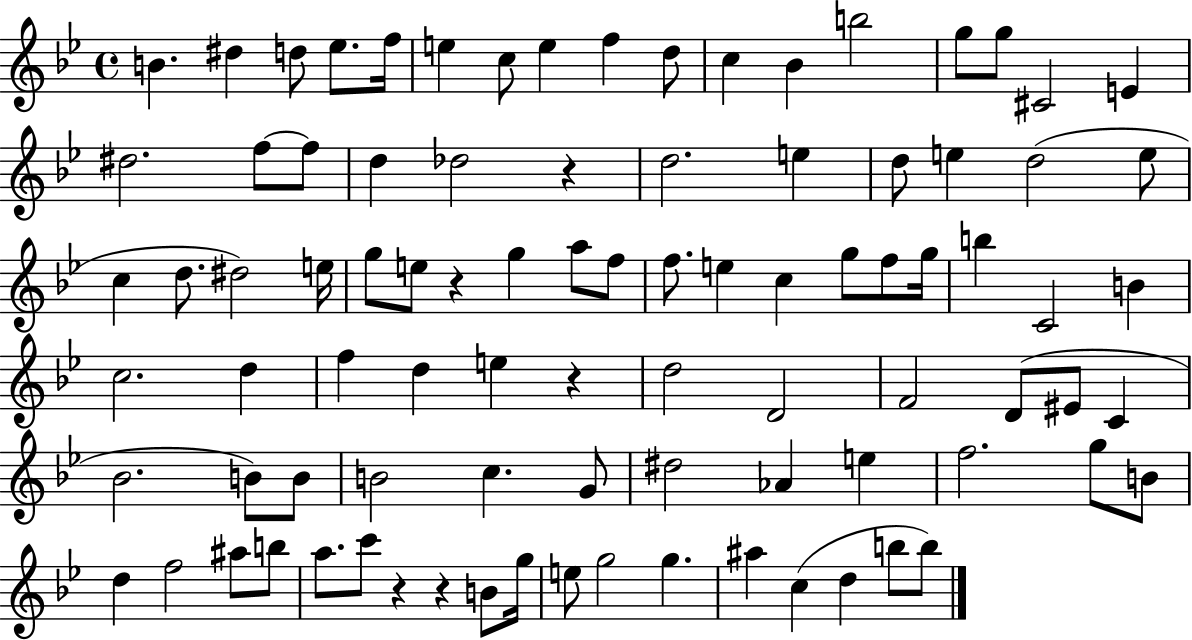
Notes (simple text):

B4/q. D#5/q D5/e Eb5/e. F5/s E5/q C5/e E5/q F5/q D5/e C5/q Bb4/q B5/h G5/e G5/e C#4/h E4/q D#5/h. F5/e F5/e D5/q Db5/h R/q D5/h. E5/q D5/e E5/q D5/h E5/e C5/q D5/e. D#5/h E5/s G5/e E5/e R/q G5/q A5/e F5/e F5/e. E5/q C5/q G5/e F5/e G5/s B5/q C4/h B4/q C5/h. D5/q F5/q D5/q E5/q R/q D5/h D4/h F4/h D4/e E#4/e C4/q Bb4/h. B4/e B4/e B4/h C5/q. G4/e D#5/h Ab4/q E5/q F5/h. G5/e B4/e D5/q F5/h A#5/e B5/e A5/e. C6/e R/q R/q B4/e G5/s E5/e G5/h G5/q. A#5/q C5/q D5/q B5/e B5/e